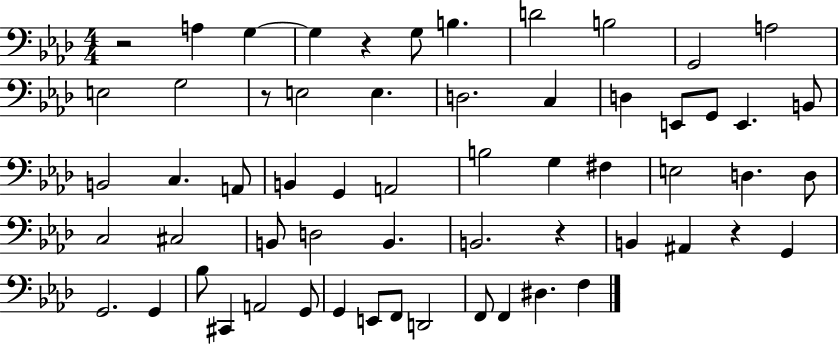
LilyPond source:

{
  \clef bass
  \numericTimeSignature
  \time 4/4
  \key aes \major
  r2 a4 g4~ | g4 r4 g8 b4. | d'2 b2 | g,2 a2 | \break e2 g2 | r8 e2 e4. | d2. c4 | d4 e,8 g,8 e,4. b,8 | \break b,2 c4. a,8 | b,4 g,4 a,2 | b2 g4 fis4 | e2 d4. d8 | \break c2 cis2 | b,8 d2 b,4. | b,2. r4 | b,4 ais,4 r4 g,4 | \break g,2. g,4 | bes8 cis,4 a,2 g,8 | g,4 e,8 f,8 d,2 | f,8 f,4 dis4. f4 | \break \bar "|."
}